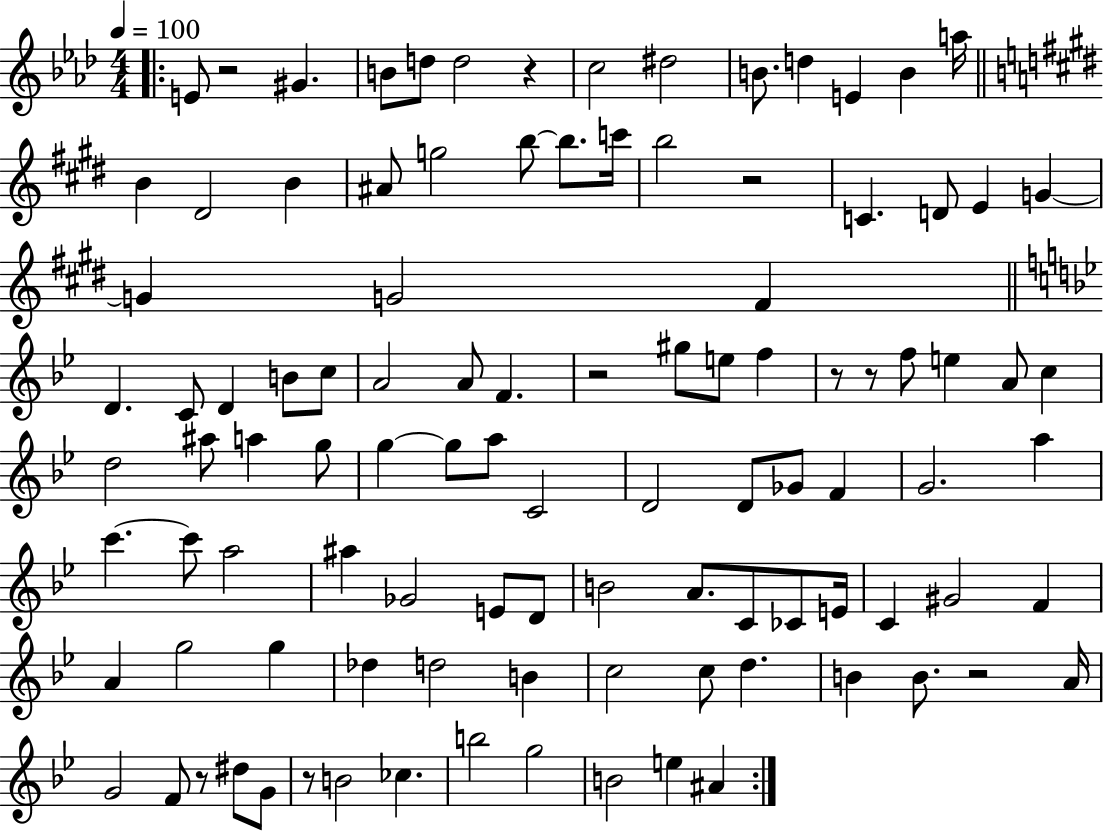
{
  \clef treble
  \numericTimeSignature
  \time 4/4
  \key aes \major
  \tempo 4 = 100
  \repeat volta 2 { \bar ".|:" e'8 r2 gis'4. | b'8 d''8 d''2 r4 | c''2 dis''2 | b'8. d''4 e'4 b'4 a''16 | \break \bar "||" \break \key e \major b'4 dis'2 b'4 | ais'8 g''2 b''8~ b''8. c'''16 | b''2 r2 | c'4. d'8 e'4 g'4~ | \break g'4 g'2 fis'4 | \bar "||" \break \key g \minor d'4. c'8 d'4 b'8 c''8 | a'2 a'8 f'4. | r2 gis''8 e''8 f''4 | r8 r8 f''8 e''4 a'8 c''4 | \break d''2 ais''8 a''4 g''8 | g''4~ g''8 a''8 c'2 | d'2 d'8 ges'8 f'4 | g'2. a''4 | \break c'''4.~ c'''8 a''2 | ais''4 ges'2 e'8 d'8 | b'2 a'8. c'8 ces'8 e'16 | c'4 gis'2 f'4 | \break a'4 g''2 g''4 | des''4 d''2 b'4 | c''2 c''8 d''4. | b'4 b'8. r2 a'16 | \break g'2 f'8 r8 dis''8 g'8 | r8 b'2 ces''4. | b''2 g''2 | b'2 e''4 ais'4 | \break }
}